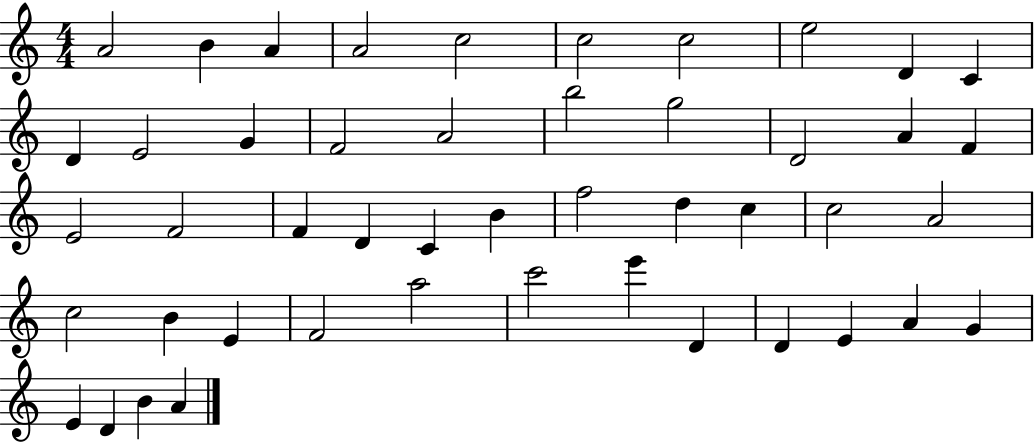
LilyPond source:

{
  \clef treble
  \numericTimeSignature
  \time 4/4
  \key c \major
  a'2 b'4 a'4 | a'2 c''2 | c''2 c''2 | e''2 d'4 c'4 | \break d'4 e'2 g'4 | f'2 a'2 | b''2 g''2 | d'2 a'4 f'4 | \break e'2 f'2 | f'4 d'4 c'4 b'4 | f''2 d''4 c''4 | c''2 a'2 | \break c''2 b'4 e'4 | f'2 a''2 | c'''2 e'''4 d'4 | d'4 e'4 a'4 g'4 | \break e'4 d'4 b'4 a'4 | \bar "|."
}